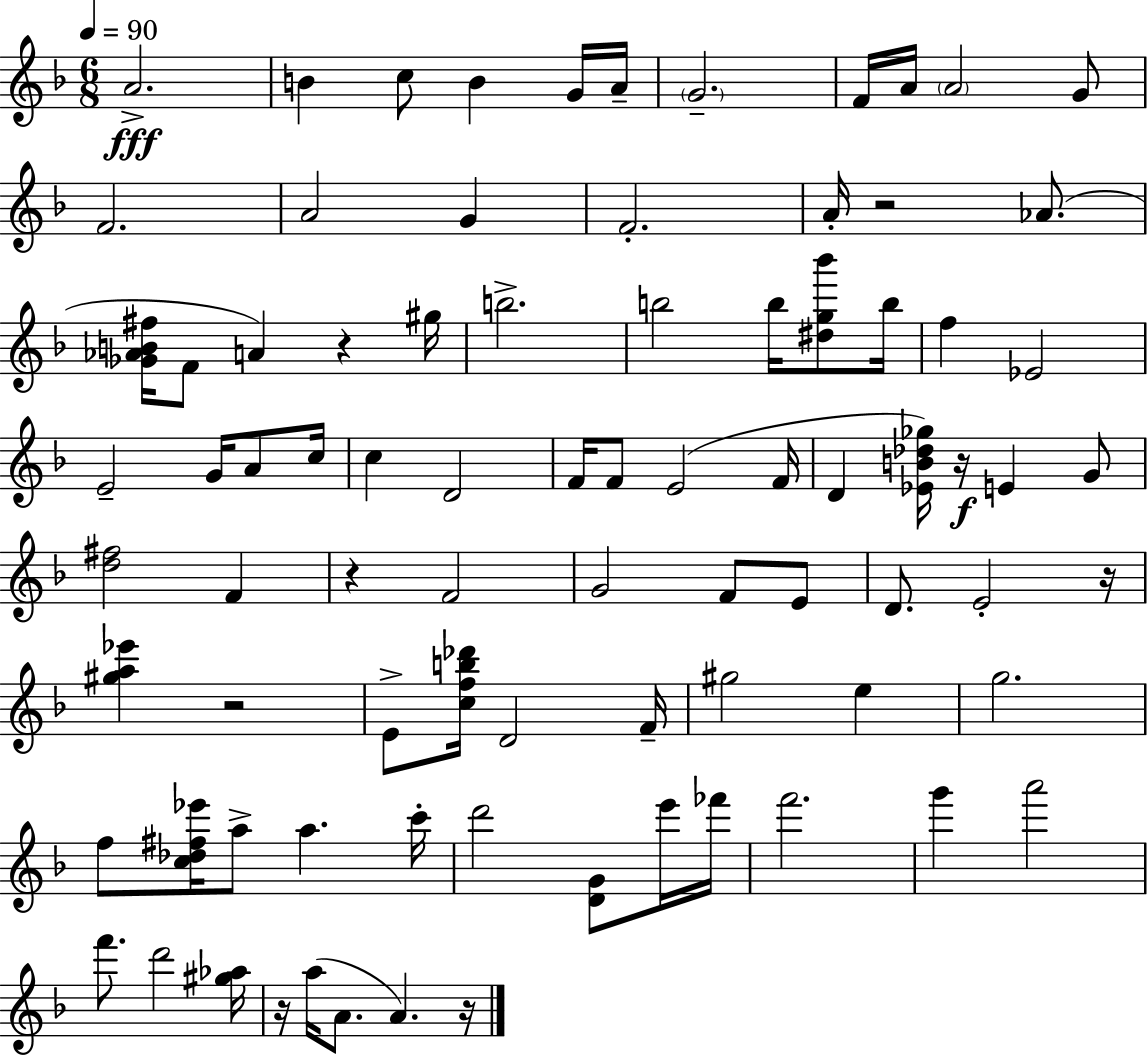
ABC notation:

X:1
T:
M:6/8
L:1/8
Q:1/4=90
K:Dm
!fff!!accent!A6 | =B2 c =B2 G/2 !tenuto!A/2 | !tenuto!G6 | F/2 A/2 A4 G |
F6 | A4 G2 | .F6 | .A/2 z4 (_A3/2 |
[_G_A=B^f]/2 =F =A2) z2 ^g/2 | !accent!=b6 | =b4 =b/2 [^dg_b'] =b/2 | f2 _E4 |
!tenuto!E4 G/2 A c/2 | c2 D4 | F/2 F (E4 F/2 | D2 [_E=B_d_g]/2) !f!z/2 =E2 =G |
[d^f]4 =F2 | z2 F4 | G4 F E | D3/2 .E4 z/2 |
[^ga_e']2 z4 | !accent!E [cf=b_d']/2 =D4 !tenuto!F/2 | ^g4 e2 | g6 |
f [c_d^f_e']/2 !accent!a a3 .c'/2 | d'4 [DG] e'/2 _f'/2 | f'6 | g'2 a'4 |
f'3/2 d'4 [^g_a]/2 | z/2 (a/2 A3/2 A3) z/2 |]